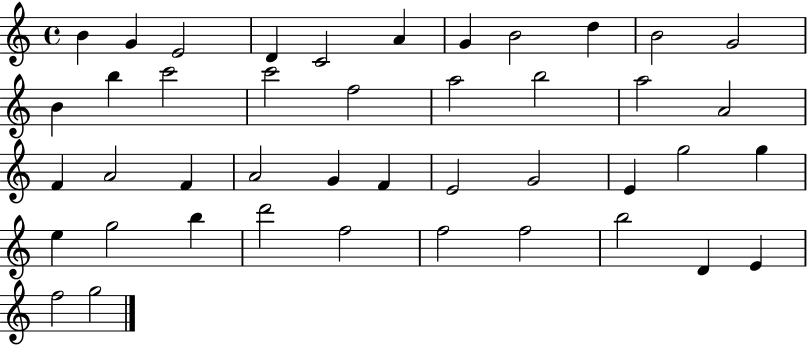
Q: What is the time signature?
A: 4/4